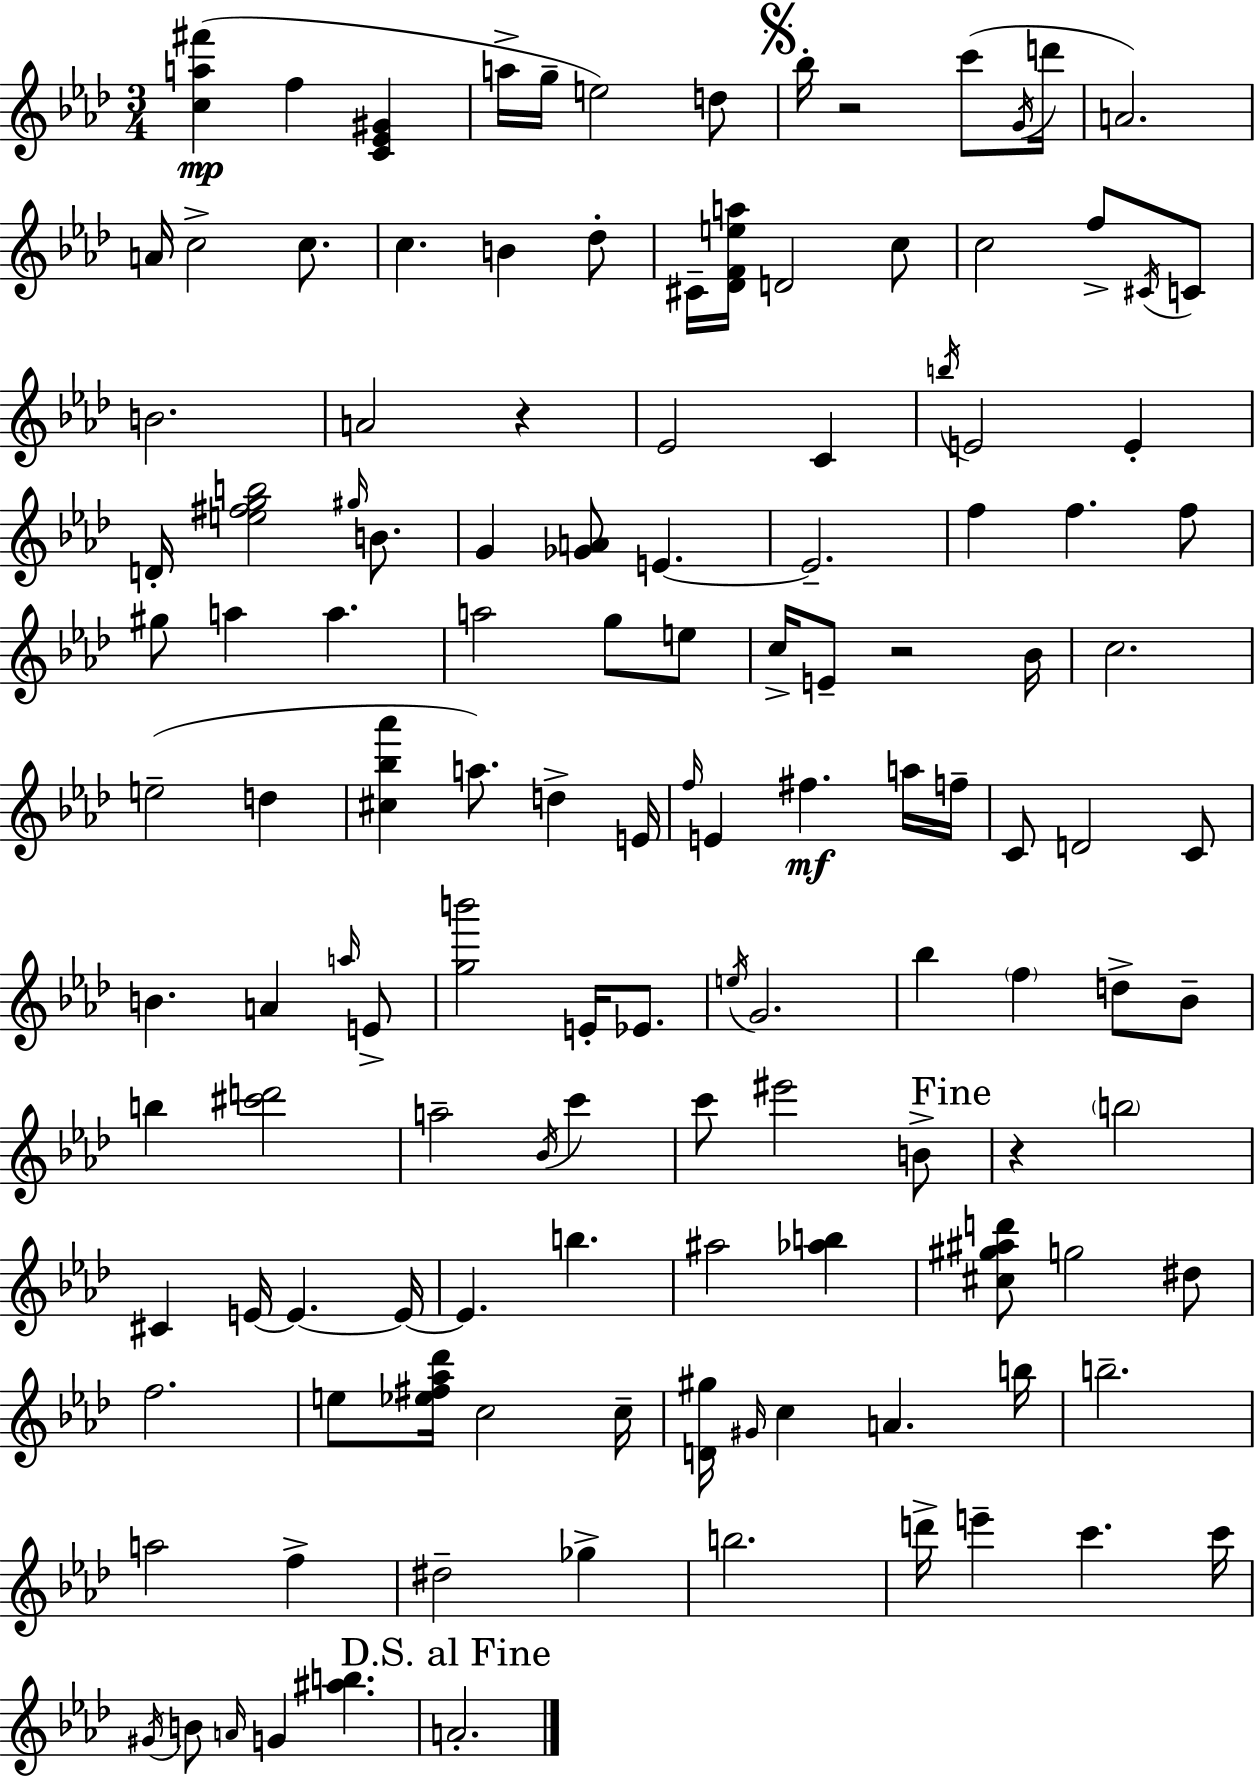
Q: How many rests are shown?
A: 4